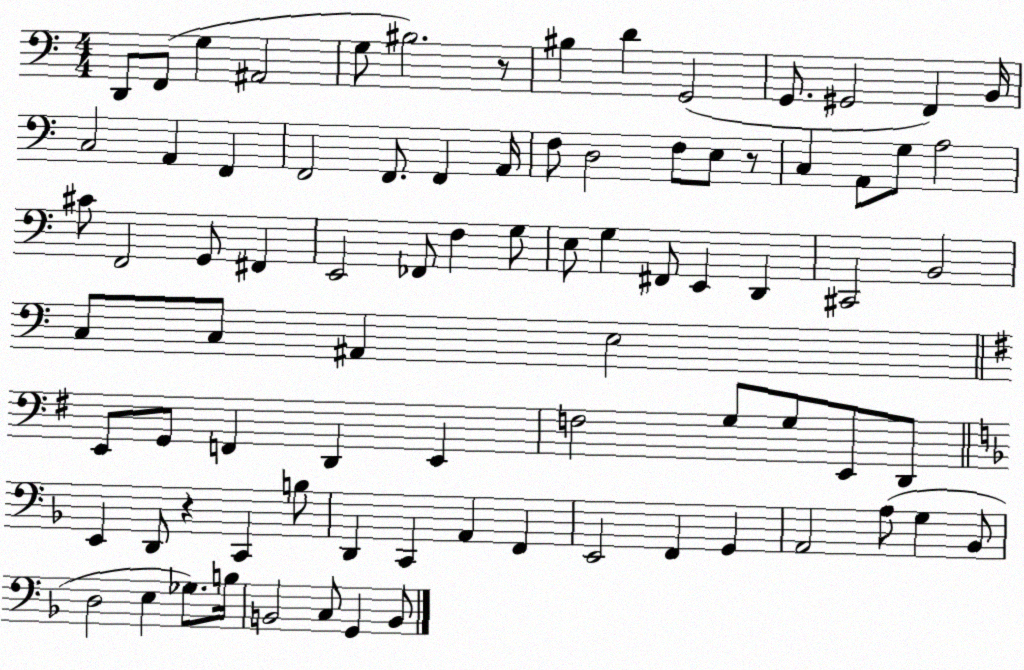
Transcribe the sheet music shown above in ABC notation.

X:1
T:
M:4/4
L:1/8
K:C clef=bass
D,, (F,, G,2 ^A,,4 | G, ^B,6) z | ^B,2 D2 (G,,4 | G,,3/2 ^G,,4 F,,2) B,,/2 |
C,4 A,,2 F,,2 | F,,4 F,,3/2 F,,2 A,,/2 | F, D,4 F, E, z | C,2 A,, G, A,4 |
^C F,,4 G,, ^F,,2 | E,,4 _F,, =F,2 G, | E, G,2 ^F,, E,,2 D,,2 | ^C,,4 B,,4 |
C, C, ^A,,2 E,4 ||
K:G clef=bass
E,, G,, =F,,2 D,,2 E,,2 | =F,4 G, G, E,, D,, ||
K:F clef=bass
E,,2 D,, z2 C,,2 =B, | D,,2 C,,2 A,,2 F,,2 | E,,4 F,,2 G,,2 | A,,4 (A, G,2 B,, |
D,4 E,2 _G,3/2) =B,/2 | =B,,4 C, G,,2 =B,, |]